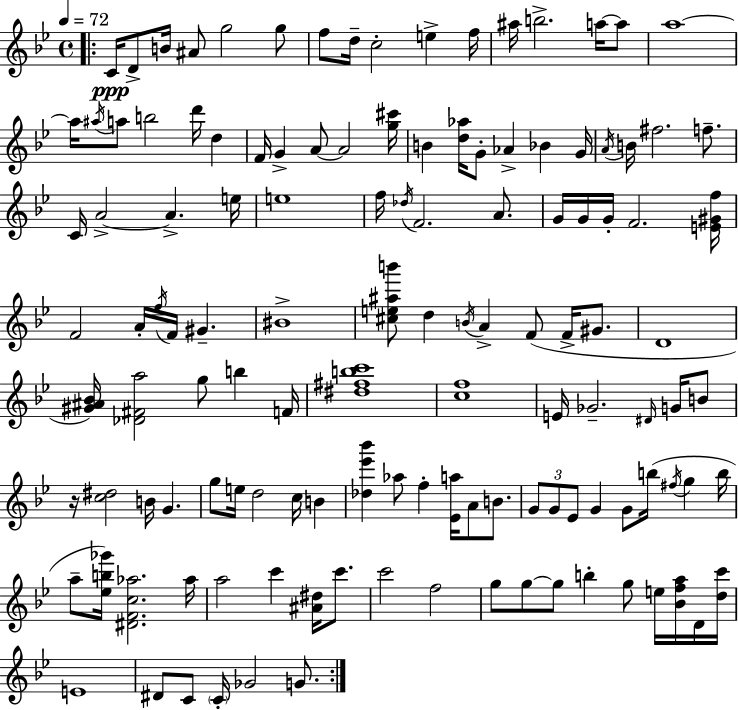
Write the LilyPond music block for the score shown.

{
  \clef treble
  \time 4/4
  \defaultTimeSignature
  \key g \minor
  \tempo 4 = 72
  \repeat volta 2 { \bar ".|:" c'16\ppp d'8-> b'16 ais'8 g''2 g''8 | f''8 d''16-- c''2-. e''4-> f''16 | ais''16 b''2.-> a''16~ a''8 | a''1~ | \break a''16 \acciaccatura { ais''16 } a''8 b''2 d'''16 d''4 | f'16 g'4-> a'8~ a'2 <g'' cis'''>16 | b'4 <d'' aes''>16 g'8-. aes'4-> bes'4 g'16 | \acciaccatura { a'16 } b'16 fis''2. f''8.-- | \break c'16 a'2->~ a'4.-> e''16 | e''1 | f''16 \acciaccatura { des''16 } f'2. a'8. | g'16 g'16 g'16-. f'2. <e' gis' f''>16 | \break f'2 a'16-. \acciaccatura { f''16 } f'16 gis'4.-- | bis'1-> | <cis'' e'' ais'' b'''>8 d''4 \acciaccatura { b'16 } a'4-> f'8( f'16-> gis'8. | d'1 | \break <gis' ais' bes'>16) <des' fis' a''>2 g''8 b''4 f'16 | <dis'' fis'' b'' c'''>1 | <c'' f''>1 | e'16 ges'2.-- \grace { dis'16 } g'16 b'8 | \break r16 <c'' dis''>2 b'16 g'4. | g''8 e''16 d''2 c''16 b'4 | <des'' ees''' bes'''>4 aes''8 f''4-. <ees' a''>16 a'8 b'8. | \tuplet 3/2 { g'8 g'8 ees'8 } g'4 g'8 b''16( \acciaccatura { fis''16 } g''4 b''16 | \break a''8-- <ees'' b'' ges'''>16) <dis' f' c'' aes''>2. aes''16 | a''2 c'''4 <ais' dis''>16 c'''8. | c'''2 f''2 | g''8 g''8~ g''8 b''4-. g''8 e''16 <bes' f'' a''>16 d'16 <d'' c'''>16 | \break e'1 | dis'8 c'8 \parenthesize c'16-. ges'2 g'8. | }
}